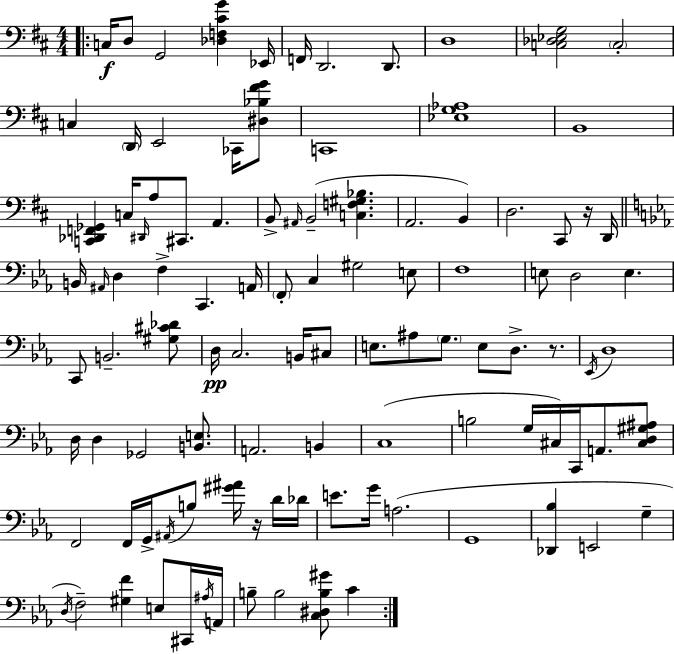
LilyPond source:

{
  \clef bass
  \numericTimeSignature
  \time 4/4
  \key d \major
  \repeat volta 2 { \bar ".|:" c16\f d8 g,2 <des f cis' g'>4 ees,16 | f,16 d,2. d,8. | d1 | <c des ees g>2 \parenthesize c2-. | \break c4 \parenthesize d,16 e,2 ces,16 <dis bes fis' g'>8 | c,1 | <ees g aes>1 | b,1 | \break <c, des, f, ges,>4 c16 \grace { dis,16 } a8 cis,8. a,4. | b,8-> \grace { ais,16 }( b,2-- <c f gis bes>4. | a,2. b,4) | d2. cis,8 r16 d,16 | \break \bar "||" \break \key c \minor b,16 \grace { ais,16 } d4 f4-> c,4. a,16 | \parenthesize f,8-. c4 gis2 e8 | f1 | e8 d2 e4. | \break c,8 b,2.-- <gis cis' des'>8 | d16\pp c2. b,16 cis8 | e8. ais8 \parenthesize g8. e8 d8.-> r8. | \acciaccatura { ees,16 } d1 | \break d16 d4 ges,2 <b, e>8. | a,2. b,4 | c1( | b2 g16 cis16) c,16 a,8. <cis d gis ais>8 | \break f,2 f,16 g,16-> \acciaccatura { ais,16 } b8 <gis' ais'>16 r16 d'16 des'16 | e'8. g'16 a2.( | g,1 | <des, bes>4 e,2 g4-- | \break \acciaccatura { d16 }) f2-- <gis f'>4 e8 cis,16 \acciaccatura { ais16 } a,16 | b8-- b2 <c dis b gis'>8 c'4 | }
}